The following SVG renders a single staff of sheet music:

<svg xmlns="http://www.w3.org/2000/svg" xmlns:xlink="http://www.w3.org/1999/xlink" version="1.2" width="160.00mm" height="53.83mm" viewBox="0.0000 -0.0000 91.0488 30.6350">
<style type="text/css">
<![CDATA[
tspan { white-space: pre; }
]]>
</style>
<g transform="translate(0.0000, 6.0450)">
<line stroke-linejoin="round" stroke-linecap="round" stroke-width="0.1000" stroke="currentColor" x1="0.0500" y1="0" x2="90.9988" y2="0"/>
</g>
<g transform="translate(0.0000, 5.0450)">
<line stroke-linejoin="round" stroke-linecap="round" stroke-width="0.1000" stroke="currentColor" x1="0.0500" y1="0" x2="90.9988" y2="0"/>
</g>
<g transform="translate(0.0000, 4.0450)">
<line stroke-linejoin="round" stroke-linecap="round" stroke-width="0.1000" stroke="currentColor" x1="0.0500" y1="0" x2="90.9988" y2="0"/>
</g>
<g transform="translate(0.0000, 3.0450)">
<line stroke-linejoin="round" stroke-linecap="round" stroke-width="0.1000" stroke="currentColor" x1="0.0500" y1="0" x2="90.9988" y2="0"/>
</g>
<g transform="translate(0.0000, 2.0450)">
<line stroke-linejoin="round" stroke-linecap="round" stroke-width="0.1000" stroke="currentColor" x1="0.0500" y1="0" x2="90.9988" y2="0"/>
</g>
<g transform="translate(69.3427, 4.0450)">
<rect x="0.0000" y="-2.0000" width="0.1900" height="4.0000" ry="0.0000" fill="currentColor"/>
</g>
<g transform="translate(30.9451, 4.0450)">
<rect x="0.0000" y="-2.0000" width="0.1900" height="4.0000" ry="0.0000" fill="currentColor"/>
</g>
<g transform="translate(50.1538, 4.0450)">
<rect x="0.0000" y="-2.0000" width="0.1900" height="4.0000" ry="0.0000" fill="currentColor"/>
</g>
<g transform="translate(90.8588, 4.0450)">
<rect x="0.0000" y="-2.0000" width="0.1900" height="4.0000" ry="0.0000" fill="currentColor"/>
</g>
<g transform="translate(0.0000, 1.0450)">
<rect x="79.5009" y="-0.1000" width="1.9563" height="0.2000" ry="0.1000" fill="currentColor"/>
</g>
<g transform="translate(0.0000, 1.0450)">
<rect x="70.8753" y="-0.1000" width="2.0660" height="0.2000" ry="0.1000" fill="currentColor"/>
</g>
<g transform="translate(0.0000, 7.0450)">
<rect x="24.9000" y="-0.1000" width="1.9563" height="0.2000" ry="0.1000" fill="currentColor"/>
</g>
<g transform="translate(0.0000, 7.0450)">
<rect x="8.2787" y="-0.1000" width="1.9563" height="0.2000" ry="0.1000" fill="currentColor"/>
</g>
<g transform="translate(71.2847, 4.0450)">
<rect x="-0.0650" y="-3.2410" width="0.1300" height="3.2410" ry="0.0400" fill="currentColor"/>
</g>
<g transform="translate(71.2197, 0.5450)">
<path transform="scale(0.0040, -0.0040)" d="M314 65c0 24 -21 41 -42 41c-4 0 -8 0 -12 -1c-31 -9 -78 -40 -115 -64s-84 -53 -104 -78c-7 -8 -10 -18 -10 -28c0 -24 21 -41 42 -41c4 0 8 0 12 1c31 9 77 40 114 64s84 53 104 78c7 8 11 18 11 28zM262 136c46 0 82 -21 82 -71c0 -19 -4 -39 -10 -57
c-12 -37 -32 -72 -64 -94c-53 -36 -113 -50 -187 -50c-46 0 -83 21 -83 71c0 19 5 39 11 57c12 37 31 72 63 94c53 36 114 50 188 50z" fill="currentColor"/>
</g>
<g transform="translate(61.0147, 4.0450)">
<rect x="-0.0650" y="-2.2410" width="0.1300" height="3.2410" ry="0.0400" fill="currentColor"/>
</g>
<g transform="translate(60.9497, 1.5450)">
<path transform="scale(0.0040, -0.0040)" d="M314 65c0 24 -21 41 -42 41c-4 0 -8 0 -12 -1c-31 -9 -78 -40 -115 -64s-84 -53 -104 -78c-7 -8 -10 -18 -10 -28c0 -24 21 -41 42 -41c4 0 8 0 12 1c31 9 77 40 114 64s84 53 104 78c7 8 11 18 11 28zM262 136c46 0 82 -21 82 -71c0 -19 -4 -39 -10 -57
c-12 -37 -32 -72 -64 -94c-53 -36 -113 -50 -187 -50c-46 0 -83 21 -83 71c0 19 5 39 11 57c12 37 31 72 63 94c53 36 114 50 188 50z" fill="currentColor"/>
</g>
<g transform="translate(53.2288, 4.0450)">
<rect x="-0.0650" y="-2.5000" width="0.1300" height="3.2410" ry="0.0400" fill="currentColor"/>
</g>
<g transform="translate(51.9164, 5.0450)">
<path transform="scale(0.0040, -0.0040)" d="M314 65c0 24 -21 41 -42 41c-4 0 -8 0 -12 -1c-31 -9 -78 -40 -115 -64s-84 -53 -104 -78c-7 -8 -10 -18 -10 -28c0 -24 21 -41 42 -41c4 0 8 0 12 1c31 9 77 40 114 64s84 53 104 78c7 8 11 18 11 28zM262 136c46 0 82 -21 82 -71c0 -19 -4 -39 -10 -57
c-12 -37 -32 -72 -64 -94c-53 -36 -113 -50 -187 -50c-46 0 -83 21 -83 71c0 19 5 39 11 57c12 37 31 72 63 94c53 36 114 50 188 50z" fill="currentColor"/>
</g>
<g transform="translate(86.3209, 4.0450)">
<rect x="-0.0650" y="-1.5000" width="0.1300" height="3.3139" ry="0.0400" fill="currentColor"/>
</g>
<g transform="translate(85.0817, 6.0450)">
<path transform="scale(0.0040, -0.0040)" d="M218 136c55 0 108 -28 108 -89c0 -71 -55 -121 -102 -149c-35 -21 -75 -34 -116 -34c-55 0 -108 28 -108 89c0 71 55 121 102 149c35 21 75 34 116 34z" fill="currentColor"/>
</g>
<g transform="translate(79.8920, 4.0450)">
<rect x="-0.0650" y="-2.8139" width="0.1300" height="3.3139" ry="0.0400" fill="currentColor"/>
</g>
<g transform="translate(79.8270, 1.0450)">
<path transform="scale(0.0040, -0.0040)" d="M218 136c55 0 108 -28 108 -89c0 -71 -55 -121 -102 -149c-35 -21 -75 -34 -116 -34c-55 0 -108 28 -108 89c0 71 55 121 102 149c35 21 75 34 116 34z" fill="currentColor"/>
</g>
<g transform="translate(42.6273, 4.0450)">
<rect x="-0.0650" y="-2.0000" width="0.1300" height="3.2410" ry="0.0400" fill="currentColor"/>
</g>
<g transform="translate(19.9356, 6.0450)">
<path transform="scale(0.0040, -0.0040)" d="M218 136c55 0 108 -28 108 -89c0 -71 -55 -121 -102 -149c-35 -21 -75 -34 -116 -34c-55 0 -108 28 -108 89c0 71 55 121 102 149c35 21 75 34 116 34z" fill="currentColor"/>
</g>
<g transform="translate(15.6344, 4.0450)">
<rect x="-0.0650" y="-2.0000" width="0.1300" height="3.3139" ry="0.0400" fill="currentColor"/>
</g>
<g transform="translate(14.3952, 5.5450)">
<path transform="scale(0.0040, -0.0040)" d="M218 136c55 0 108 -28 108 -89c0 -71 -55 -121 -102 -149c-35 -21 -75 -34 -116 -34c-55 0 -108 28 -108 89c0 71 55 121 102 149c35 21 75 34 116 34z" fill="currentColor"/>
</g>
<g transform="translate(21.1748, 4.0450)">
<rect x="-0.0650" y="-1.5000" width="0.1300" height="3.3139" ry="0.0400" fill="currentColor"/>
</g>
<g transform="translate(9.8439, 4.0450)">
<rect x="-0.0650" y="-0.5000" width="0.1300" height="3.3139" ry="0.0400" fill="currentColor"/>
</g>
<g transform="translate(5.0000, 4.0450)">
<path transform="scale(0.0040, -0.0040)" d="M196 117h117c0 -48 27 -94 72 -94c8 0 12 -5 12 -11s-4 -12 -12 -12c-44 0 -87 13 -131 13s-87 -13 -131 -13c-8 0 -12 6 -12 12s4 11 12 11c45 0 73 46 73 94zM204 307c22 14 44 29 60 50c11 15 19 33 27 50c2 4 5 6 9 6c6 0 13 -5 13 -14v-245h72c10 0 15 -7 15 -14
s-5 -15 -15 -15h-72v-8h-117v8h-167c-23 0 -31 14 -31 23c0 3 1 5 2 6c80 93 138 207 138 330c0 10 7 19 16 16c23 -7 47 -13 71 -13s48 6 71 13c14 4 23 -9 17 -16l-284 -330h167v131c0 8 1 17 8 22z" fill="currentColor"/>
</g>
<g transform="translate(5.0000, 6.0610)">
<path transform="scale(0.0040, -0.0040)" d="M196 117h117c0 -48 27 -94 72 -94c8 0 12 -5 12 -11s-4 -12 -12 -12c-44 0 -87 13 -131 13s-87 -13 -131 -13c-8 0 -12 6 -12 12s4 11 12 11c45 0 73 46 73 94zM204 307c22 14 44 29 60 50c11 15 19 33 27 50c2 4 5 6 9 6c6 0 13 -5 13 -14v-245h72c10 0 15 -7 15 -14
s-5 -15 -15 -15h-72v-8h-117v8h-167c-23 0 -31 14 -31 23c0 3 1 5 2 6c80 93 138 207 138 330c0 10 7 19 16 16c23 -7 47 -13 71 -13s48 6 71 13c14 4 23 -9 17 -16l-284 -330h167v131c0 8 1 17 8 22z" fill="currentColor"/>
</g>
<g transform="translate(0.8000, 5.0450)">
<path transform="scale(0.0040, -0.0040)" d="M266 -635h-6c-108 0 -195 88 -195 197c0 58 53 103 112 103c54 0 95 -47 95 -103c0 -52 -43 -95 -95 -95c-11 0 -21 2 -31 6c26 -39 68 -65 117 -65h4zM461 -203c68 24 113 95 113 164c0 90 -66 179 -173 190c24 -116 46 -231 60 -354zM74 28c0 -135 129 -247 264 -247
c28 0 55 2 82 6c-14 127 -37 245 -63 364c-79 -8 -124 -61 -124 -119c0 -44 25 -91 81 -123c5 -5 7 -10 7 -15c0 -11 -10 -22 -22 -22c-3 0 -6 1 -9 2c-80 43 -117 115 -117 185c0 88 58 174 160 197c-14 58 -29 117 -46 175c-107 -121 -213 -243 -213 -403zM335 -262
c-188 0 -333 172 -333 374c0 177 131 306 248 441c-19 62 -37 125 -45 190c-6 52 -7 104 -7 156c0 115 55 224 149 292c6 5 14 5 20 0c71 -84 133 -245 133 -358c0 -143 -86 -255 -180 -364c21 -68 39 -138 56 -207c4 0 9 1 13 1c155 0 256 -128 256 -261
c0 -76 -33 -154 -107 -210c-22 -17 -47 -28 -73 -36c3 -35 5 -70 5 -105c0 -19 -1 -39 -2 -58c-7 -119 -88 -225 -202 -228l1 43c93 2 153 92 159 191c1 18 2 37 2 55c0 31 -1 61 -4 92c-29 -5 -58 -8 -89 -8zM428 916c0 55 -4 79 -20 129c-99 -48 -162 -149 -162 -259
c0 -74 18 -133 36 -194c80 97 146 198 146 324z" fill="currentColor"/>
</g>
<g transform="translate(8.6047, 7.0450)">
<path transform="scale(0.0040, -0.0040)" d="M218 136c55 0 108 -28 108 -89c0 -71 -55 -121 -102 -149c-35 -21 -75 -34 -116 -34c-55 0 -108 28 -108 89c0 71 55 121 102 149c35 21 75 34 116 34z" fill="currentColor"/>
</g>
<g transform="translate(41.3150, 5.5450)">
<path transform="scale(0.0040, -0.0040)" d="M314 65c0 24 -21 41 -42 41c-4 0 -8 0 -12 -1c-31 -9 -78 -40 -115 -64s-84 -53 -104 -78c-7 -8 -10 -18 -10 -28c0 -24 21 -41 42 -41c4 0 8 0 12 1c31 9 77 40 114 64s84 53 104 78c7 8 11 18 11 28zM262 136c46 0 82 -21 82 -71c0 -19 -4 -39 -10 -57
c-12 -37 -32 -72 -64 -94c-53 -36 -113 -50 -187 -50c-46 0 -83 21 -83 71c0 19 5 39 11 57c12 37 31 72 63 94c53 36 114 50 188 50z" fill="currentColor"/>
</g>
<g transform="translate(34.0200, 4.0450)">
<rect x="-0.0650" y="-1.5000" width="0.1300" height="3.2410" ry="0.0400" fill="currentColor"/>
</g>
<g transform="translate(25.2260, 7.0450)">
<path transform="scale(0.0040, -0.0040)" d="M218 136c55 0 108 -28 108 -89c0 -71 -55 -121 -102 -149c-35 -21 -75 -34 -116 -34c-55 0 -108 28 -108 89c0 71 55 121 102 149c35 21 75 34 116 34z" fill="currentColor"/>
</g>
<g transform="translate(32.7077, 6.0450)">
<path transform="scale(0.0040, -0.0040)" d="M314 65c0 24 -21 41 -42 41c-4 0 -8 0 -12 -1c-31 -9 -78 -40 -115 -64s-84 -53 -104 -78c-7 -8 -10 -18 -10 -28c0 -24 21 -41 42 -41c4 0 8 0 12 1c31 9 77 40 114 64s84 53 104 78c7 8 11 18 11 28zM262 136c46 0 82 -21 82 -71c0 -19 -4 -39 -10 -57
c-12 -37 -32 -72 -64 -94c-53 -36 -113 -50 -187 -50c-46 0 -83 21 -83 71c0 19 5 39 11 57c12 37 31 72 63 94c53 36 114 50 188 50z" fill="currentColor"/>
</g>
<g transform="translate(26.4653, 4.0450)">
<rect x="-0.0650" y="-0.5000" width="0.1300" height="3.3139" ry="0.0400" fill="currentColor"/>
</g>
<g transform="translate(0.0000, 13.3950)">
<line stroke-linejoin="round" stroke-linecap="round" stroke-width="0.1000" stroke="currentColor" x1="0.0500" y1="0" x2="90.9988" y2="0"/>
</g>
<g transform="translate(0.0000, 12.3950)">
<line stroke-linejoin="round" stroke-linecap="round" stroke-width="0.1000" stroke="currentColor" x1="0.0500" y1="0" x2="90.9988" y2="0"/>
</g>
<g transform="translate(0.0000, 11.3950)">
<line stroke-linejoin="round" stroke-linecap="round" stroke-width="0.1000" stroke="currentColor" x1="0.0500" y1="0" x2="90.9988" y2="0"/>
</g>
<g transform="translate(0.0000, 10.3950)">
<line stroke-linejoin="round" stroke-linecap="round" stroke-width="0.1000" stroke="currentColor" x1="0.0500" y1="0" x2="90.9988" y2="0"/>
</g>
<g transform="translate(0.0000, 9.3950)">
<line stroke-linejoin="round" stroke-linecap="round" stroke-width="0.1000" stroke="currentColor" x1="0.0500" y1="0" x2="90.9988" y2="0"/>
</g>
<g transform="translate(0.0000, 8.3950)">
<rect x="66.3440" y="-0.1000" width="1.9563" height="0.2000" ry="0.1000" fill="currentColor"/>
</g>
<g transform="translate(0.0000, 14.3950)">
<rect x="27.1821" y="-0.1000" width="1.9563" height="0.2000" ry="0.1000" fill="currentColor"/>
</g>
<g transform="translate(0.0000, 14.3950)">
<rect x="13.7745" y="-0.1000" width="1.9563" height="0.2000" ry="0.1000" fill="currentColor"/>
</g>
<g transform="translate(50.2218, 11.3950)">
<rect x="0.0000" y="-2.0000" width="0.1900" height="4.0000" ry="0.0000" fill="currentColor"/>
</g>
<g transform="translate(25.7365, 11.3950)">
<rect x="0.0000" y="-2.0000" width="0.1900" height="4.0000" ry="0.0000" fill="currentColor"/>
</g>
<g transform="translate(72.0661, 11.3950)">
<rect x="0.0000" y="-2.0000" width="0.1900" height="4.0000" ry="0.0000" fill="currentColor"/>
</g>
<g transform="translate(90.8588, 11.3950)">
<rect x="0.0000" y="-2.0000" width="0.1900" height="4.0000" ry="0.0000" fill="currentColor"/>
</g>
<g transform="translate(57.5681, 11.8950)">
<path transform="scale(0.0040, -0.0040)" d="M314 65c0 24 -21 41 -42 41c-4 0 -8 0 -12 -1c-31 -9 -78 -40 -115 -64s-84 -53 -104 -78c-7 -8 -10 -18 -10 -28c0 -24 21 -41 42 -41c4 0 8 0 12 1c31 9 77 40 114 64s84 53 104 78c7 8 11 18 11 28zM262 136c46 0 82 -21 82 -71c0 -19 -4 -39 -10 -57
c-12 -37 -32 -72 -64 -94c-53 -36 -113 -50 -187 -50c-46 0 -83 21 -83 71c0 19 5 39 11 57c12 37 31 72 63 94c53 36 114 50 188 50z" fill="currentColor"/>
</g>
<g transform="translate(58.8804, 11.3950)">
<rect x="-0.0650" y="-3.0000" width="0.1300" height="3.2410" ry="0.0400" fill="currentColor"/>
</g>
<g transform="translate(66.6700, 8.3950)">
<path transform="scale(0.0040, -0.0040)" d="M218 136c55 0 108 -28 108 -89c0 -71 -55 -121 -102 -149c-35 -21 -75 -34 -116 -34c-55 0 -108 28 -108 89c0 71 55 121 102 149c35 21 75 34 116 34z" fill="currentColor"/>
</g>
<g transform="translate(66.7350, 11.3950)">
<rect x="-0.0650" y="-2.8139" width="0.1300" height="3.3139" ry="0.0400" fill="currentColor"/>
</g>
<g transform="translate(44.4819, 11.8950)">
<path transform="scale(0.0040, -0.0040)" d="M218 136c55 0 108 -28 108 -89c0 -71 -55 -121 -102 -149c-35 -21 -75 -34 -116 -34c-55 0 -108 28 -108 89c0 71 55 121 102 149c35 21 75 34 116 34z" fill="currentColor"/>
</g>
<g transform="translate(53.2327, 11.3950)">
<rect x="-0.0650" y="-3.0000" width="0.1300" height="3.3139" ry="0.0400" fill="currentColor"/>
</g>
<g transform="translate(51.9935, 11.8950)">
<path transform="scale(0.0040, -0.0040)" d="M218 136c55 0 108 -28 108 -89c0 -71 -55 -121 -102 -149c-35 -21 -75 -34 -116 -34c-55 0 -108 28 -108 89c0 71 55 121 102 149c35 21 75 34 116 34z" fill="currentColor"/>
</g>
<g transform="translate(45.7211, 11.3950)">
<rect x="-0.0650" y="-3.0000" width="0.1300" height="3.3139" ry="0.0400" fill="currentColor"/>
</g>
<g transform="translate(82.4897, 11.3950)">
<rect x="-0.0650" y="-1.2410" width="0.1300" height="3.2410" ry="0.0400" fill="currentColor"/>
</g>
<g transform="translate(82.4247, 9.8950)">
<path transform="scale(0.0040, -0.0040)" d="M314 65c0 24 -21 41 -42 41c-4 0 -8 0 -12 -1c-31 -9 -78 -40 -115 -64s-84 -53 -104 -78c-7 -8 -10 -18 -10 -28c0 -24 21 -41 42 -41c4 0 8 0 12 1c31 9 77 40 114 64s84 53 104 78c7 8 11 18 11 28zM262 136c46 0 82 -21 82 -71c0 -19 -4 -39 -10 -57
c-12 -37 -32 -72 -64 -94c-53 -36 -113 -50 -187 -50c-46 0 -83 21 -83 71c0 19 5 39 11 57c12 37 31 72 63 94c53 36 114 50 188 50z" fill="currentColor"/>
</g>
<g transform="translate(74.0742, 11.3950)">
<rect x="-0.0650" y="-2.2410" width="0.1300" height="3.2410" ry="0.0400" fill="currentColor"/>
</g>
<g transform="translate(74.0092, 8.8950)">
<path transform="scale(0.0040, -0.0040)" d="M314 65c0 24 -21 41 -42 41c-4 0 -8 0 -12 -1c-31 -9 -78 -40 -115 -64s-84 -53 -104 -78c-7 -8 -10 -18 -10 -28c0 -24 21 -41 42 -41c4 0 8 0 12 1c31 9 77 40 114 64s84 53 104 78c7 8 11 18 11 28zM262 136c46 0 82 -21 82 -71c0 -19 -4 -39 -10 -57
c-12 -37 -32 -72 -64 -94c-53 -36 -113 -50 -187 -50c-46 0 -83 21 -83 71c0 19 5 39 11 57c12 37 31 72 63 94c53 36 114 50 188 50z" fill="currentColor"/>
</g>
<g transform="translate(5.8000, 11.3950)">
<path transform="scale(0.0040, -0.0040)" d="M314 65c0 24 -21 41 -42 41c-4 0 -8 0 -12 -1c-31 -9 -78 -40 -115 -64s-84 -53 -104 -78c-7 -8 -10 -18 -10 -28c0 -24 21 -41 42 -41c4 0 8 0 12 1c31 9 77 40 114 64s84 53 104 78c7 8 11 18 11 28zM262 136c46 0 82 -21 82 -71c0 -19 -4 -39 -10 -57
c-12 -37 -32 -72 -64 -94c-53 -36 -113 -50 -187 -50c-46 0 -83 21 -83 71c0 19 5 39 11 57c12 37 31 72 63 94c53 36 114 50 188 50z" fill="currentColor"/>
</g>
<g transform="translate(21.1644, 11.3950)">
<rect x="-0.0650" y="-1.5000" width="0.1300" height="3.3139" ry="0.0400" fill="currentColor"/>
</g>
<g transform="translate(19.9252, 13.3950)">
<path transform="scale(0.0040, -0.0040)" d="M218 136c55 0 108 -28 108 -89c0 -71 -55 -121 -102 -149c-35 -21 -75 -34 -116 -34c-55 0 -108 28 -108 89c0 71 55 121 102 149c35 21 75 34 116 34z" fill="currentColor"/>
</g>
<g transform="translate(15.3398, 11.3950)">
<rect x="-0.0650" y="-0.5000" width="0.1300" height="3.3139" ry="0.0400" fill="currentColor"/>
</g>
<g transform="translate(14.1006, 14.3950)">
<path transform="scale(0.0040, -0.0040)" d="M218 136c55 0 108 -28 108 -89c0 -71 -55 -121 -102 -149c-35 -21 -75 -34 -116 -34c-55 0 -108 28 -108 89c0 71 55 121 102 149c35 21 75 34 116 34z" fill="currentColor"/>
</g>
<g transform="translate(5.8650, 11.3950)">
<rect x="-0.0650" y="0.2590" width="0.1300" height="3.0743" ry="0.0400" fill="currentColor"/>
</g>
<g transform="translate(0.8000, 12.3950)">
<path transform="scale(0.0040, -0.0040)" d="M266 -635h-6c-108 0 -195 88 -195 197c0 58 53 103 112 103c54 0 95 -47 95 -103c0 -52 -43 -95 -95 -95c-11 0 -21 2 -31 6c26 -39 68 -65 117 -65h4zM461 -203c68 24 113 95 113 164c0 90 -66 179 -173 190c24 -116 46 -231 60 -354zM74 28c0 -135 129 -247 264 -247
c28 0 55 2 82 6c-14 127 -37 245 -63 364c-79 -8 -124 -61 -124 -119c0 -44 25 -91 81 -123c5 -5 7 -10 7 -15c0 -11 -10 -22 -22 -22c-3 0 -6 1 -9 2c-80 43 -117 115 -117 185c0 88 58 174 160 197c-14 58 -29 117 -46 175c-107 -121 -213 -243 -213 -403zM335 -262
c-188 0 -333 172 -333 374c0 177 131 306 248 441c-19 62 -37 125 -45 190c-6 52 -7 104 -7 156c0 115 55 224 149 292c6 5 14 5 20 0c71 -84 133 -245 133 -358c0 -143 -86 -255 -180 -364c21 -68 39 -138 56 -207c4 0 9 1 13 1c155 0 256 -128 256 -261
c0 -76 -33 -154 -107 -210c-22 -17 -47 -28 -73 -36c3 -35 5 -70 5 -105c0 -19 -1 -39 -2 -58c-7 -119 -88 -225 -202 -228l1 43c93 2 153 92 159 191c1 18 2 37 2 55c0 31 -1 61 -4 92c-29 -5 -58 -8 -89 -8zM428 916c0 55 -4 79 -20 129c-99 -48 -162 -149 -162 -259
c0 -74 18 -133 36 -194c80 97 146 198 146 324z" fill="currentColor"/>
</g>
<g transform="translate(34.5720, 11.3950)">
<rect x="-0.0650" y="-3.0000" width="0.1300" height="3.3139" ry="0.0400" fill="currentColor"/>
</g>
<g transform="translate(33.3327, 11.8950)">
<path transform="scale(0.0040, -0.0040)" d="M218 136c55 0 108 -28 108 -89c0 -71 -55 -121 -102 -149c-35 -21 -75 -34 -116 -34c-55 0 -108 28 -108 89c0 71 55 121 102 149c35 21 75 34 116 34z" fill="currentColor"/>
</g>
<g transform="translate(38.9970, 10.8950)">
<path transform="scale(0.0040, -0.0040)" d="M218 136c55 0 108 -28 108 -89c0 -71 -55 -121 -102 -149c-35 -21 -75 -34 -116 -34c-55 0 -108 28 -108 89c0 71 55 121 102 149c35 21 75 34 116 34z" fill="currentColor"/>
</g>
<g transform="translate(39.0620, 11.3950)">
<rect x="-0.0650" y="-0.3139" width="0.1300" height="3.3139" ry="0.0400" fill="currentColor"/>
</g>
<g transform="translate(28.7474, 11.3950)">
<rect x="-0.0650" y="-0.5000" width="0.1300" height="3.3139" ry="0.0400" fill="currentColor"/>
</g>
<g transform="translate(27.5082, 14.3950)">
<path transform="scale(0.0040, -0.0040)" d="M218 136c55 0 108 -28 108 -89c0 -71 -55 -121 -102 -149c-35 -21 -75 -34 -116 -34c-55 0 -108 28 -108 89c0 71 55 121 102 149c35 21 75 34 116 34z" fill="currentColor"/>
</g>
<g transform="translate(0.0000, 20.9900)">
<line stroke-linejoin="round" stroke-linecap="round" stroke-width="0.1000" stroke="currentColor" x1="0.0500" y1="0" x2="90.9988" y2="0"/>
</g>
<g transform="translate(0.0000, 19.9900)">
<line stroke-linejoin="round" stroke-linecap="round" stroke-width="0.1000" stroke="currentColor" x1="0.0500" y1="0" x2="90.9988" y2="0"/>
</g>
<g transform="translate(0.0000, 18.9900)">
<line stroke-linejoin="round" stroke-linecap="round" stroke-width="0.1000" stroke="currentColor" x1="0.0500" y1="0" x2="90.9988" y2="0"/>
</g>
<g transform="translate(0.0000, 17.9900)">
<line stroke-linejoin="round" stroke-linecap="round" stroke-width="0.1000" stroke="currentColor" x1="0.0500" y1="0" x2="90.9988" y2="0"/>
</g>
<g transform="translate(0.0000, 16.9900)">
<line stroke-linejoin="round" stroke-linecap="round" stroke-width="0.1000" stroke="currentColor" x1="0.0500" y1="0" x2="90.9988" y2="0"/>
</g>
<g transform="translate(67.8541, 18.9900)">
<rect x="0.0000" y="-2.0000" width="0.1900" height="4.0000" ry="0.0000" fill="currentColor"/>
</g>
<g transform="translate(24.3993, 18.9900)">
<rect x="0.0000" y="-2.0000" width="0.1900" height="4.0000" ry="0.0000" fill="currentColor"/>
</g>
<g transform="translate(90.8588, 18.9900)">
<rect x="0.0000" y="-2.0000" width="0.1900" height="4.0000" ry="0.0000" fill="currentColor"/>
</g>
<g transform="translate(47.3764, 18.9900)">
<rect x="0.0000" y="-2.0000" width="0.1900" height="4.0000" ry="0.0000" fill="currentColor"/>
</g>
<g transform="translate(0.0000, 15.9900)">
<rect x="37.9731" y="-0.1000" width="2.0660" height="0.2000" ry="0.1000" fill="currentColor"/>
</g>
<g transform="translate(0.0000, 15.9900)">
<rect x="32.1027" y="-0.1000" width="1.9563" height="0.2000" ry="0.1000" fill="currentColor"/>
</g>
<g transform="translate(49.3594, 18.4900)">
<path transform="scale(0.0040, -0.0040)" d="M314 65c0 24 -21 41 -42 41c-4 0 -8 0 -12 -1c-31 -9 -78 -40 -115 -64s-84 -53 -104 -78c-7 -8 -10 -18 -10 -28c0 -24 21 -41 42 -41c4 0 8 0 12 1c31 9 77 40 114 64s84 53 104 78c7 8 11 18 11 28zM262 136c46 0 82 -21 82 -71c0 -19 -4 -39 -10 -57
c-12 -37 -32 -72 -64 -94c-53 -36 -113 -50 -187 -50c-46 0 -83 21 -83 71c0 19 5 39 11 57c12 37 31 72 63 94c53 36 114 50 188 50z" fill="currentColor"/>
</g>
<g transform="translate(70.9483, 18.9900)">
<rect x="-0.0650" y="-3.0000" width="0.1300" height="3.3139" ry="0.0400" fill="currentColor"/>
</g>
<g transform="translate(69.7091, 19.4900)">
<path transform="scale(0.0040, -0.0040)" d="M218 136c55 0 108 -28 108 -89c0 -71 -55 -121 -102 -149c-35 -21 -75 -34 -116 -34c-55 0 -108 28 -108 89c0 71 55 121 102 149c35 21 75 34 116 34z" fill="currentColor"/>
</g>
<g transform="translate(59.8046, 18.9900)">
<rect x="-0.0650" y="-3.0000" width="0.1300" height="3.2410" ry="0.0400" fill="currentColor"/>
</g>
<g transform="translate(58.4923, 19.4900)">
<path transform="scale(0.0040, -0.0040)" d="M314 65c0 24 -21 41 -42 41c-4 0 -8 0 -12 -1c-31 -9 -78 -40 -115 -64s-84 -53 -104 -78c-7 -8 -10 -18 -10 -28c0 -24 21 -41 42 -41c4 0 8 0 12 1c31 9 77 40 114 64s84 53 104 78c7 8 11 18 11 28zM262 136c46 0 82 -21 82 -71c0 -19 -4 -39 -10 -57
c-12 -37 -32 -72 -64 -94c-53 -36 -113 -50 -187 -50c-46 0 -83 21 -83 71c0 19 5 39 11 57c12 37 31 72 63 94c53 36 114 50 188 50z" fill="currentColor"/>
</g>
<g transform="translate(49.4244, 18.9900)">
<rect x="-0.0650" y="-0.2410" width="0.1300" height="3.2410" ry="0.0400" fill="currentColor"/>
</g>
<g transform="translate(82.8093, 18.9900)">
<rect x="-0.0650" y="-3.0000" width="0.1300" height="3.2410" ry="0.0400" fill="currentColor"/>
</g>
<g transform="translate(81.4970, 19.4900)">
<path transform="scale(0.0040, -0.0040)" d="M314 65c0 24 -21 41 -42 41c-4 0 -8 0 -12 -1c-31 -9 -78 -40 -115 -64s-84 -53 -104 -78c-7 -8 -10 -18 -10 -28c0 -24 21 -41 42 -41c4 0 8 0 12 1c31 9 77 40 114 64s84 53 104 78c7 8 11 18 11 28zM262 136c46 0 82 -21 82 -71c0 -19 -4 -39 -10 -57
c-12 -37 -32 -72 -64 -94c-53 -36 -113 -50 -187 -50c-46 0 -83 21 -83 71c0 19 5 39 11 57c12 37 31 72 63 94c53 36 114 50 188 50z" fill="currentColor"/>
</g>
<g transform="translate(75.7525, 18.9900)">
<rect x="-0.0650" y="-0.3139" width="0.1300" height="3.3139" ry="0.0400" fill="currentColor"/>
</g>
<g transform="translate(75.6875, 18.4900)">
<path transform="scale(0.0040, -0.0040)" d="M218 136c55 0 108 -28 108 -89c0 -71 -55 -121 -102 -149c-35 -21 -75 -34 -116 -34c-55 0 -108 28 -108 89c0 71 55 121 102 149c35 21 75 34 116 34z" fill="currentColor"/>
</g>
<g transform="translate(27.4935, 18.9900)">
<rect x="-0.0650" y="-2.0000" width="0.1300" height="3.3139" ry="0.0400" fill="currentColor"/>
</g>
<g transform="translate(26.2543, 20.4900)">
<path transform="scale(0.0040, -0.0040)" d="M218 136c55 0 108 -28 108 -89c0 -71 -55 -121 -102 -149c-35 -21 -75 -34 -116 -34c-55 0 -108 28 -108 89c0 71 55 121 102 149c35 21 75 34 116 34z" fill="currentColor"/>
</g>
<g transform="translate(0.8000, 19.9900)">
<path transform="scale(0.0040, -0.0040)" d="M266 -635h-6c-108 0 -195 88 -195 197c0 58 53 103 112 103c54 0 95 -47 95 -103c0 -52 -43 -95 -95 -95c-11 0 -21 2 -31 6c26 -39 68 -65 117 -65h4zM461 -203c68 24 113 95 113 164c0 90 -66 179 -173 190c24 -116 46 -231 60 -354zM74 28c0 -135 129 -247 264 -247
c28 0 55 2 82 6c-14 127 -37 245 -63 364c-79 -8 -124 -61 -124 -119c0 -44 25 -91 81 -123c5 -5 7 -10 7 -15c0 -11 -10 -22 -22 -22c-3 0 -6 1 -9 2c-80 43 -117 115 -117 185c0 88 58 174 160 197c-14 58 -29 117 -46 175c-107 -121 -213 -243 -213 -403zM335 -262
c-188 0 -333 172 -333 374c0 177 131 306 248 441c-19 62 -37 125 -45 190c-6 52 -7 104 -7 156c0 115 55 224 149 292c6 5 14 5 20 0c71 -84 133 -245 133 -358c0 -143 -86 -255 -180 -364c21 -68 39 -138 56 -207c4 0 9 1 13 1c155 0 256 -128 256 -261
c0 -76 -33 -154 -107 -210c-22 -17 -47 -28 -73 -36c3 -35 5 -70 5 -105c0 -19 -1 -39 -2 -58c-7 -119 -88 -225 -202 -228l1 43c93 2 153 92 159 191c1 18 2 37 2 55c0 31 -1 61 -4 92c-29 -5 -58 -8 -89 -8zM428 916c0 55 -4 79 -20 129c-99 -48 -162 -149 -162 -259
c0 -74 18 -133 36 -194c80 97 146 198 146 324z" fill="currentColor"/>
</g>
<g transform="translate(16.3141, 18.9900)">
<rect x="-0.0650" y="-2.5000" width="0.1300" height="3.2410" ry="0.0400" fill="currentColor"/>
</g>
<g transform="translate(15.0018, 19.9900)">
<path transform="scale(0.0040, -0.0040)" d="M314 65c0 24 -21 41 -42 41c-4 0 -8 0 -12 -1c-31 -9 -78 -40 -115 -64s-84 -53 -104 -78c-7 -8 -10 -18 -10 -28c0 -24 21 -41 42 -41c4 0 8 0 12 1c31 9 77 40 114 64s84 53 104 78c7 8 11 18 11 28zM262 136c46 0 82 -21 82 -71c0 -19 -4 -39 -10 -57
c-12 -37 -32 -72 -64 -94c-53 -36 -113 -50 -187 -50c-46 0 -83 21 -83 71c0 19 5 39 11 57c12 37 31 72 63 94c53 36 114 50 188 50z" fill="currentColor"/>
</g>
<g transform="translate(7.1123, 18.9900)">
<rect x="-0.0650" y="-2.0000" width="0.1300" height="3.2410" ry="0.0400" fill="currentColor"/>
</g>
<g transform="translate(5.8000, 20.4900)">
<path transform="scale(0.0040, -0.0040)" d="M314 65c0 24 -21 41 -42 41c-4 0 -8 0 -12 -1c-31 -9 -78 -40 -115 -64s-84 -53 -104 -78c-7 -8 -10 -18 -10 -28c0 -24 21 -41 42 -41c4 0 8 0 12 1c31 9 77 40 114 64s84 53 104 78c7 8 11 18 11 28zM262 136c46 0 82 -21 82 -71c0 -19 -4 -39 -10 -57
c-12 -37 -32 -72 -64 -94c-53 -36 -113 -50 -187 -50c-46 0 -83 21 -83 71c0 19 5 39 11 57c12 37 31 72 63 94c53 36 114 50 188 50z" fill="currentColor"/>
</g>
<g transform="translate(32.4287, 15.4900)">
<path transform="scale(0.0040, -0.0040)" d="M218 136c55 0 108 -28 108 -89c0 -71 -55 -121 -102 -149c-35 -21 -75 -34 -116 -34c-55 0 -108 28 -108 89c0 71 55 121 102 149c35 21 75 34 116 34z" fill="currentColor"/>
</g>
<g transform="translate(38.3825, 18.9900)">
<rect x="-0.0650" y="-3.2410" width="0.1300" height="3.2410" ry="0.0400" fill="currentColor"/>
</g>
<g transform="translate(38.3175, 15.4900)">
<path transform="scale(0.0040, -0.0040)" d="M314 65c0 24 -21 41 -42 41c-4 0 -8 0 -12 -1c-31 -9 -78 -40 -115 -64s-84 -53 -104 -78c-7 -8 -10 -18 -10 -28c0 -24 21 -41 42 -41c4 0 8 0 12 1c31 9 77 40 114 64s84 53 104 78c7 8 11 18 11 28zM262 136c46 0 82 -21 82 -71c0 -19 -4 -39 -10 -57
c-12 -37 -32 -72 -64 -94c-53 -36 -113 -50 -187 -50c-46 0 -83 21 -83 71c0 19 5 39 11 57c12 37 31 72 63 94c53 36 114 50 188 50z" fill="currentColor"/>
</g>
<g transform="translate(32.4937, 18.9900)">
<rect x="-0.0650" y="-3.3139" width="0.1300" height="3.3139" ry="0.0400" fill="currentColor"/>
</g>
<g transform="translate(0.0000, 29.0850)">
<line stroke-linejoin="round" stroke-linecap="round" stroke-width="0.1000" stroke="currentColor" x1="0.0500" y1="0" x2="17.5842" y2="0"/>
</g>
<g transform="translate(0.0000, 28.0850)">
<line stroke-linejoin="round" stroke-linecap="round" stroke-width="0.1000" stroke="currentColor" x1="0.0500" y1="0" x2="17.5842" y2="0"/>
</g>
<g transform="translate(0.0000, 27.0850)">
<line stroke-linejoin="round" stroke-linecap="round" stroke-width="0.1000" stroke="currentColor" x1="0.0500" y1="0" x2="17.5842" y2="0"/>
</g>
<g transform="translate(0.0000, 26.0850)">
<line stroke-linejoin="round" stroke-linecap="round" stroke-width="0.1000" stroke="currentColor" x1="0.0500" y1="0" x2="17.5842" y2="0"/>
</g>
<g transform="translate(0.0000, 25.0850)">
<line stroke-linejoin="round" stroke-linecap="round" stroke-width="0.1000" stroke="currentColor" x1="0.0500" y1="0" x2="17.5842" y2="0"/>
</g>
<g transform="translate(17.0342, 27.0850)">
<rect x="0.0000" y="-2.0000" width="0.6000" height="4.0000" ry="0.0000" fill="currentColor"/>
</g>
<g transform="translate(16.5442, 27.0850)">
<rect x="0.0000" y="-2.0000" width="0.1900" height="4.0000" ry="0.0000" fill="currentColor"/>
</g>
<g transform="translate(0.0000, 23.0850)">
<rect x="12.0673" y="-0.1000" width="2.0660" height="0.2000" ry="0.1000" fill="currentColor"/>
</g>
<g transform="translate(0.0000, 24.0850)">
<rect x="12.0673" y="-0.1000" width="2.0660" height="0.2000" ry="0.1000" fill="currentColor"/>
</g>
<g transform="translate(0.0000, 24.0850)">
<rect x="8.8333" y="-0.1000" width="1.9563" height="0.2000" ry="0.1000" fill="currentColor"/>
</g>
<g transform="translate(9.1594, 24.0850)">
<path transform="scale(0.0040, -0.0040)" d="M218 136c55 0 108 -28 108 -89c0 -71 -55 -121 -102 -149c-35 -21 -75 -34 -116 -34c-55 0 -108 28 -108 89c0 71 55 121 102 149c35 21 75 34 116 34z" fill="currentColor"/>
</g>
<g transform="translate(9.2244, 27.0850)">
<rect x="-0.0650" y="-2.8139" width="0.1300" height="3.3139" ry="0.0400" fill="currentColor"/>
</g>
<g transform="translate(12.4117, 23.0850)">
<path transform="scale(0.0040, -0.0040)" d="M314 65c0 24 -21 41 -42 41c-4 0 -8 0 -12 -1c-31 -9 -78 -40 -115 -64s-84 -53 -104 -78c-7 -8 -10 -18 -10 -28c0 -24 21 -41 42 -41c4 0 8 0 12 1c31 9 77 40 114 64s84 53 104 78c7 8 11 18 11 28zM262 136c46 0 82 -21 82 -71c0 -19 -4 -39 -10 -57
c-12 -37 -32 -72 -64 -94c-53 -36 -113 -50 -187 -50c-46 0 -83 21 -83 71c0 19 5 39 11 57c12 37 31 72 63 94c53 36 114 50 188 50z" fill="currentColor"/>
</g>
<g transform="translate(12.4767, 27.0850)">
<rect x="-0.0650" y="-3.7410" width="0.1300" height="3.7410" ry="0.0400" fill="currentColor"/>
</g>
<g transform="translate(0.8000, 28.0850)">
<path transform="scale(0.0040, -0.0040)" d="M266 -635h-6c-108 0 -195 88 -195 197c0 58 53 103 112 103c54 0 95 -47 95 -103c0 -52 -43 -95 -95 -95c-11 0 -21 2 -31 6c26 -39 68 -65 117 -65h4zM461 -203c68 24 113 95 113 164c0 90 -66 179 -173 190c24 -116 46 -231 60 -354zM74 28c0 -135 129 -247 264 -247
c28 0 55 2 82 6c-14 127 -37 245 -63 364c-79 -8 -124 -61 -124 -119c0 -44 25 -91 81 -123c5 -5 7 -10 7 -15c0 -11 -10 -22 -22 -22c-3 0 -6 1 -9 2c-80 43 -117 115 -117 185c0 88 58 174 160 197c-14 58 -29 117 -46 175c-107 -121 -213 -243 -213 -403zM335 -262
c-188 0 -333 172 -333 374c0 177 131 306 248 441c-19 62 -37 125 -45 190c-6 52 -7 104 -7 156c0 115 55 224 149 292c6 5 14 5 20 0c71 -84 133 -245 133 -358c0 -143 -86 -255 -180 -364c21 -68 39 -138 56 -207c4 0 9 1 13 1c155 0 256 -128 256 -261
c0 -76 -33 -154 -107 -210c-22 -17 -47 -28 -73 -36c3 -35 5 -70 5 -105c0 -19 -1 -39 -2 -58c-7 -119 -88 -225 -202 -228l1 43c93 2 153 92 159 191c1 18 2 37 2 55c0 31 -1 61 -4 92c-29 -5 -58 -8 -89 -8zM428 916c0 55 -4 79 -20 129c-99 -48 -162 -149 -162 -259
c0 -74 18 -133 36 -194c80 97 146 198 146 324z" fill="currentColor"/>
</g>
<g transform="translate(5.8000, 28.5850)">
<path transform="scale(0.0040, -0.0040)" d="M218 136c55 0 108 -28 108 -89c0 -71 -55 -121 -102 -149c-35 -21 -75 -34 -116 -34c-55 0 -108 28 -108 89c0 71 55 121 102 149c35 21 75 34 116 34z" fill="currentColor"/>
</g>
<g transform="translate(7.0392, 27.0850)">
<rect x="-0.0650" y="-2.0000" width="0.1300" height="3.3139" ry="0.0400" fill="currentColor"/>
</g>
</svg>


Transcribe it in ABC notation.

X:1
T:
M:4/4
L:1/8
K:C
C2 F2 E2 C2 | E4 F4 | G4 g4 | b4 a2 E2 |
B4 C2 E2 | C2 A2 c2 A2 | A2 A4 a2 | g4 e4 |
F4 G4 | F2 b2 b4 | c4 A4 | A2 c2 A4 |
F2 a2 c'4 |]